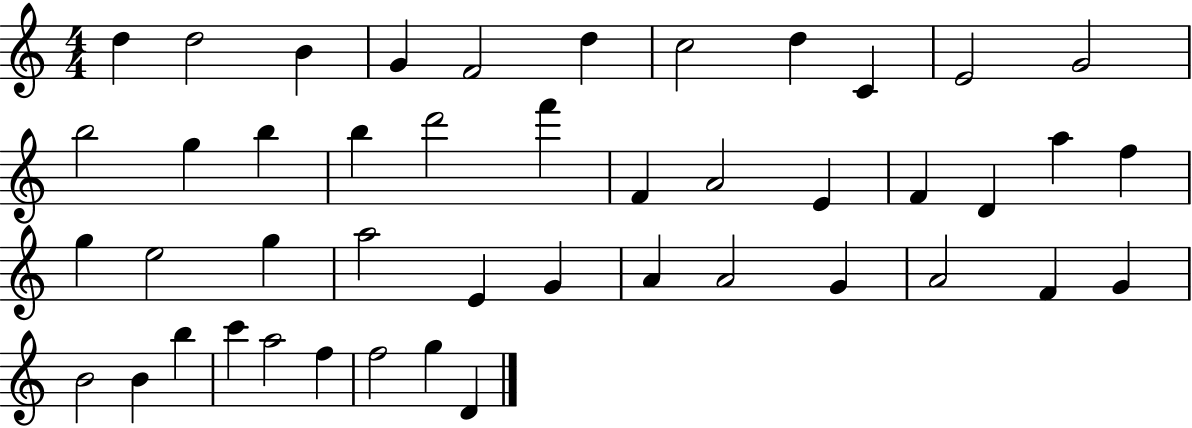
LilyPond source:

{
  \clef treble
  \numericTimeSignature
  \time 4/4
  \key c \major
  d''4 d''2 b'4 | g'4 f'2 d''4 | c''2 d''4 c'4 | e'2 g'2 | \break b''2 g''4 b''4 | b''4 d'''2 f'''4 | f'4 a'2 e'4 | f'4 d'4 a''4 f''4 | \break g''4 e''2 g''4 | a''2 e'4 g'4 | a'4 a'2 g'4 | a'2 f'4 g'4 | \break b'2 b'4 b''4 | c'''4 a''2 f''4 | f''2 g''4 d'4 | \bar "|."
}